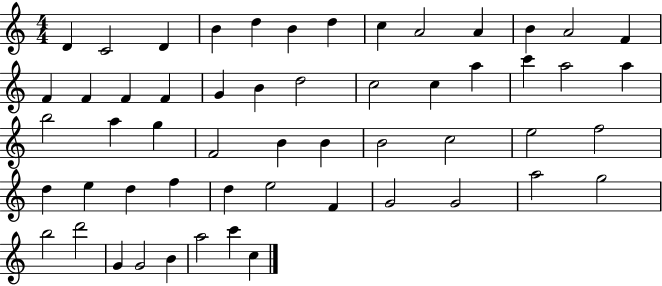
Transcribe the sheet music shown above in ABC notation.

X:1
T:
M:4/4
L:1/8
K:C
D2 C4 D2 | B2 d2 B2 d2 | c2 A4 A2 | B2 A4 F2 |
F2 F2 F2 F2 | G2 B2 d4 | c4 c2 a2 | c'2 a4 a2 |
b4 a2 g2 | F4 B2 B2 | B4 c4 | e4 f4 |
d2 e2 d2 f2 | d2 e4 F2 | G4 G4 | a4 g4 |
b4 d'4 | G2 G4 B2 | a4 c'2 c2 |]